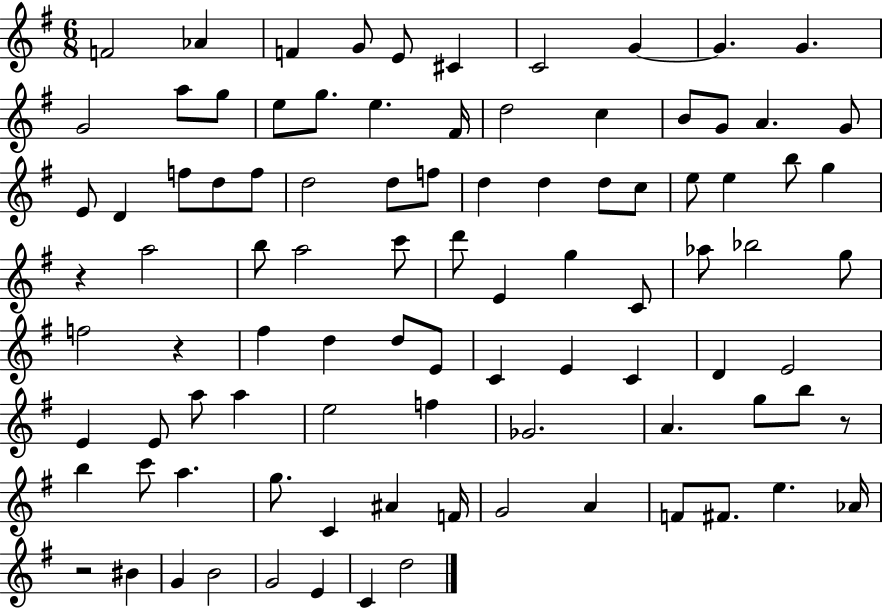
F4/h Ab4/q F4/q G4/e E4/e C#4/q C4/h G4/q G4/q. G4/q. G4/h A5/e G5/e E5/e G5/e. E5/q. F#4/s D5/h C5/q B4/e G4/e A4/q. G4/e E4/e D4/q F5/e D5/e F5/e D5/h D5/e F5/e D5/q D5/q D5/e C5/e E5/e E5/q B5/e G5/q R/q A5/h B5/e A5/h C6/e D6/e E4/q G5/q C4/e Ab5/e Bb5/h G5/e F5/h R/q F#5/q D5/q D5/e E4/e C4/q E4/q C4/q D4/q E4/h E4/q E4/e A5/e A5/q E5/h F5/q Gb4/h. A4/q. G5/e B5/e R/e B5/q C6/e A5/q. G5/e. C4/q A#4/q F4/s G4/h A4/q F4/e F#4/e. E5/q. Ab4/s R/h B#4/q G4/q B4/h G4/h E4/q C4/q D5/h